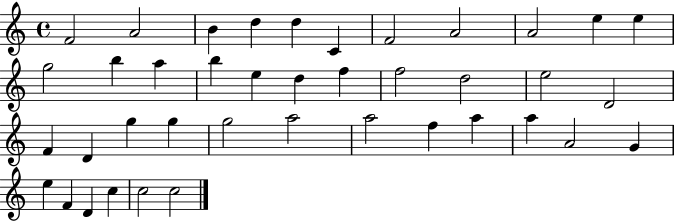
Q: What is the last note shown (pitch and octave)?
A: C5